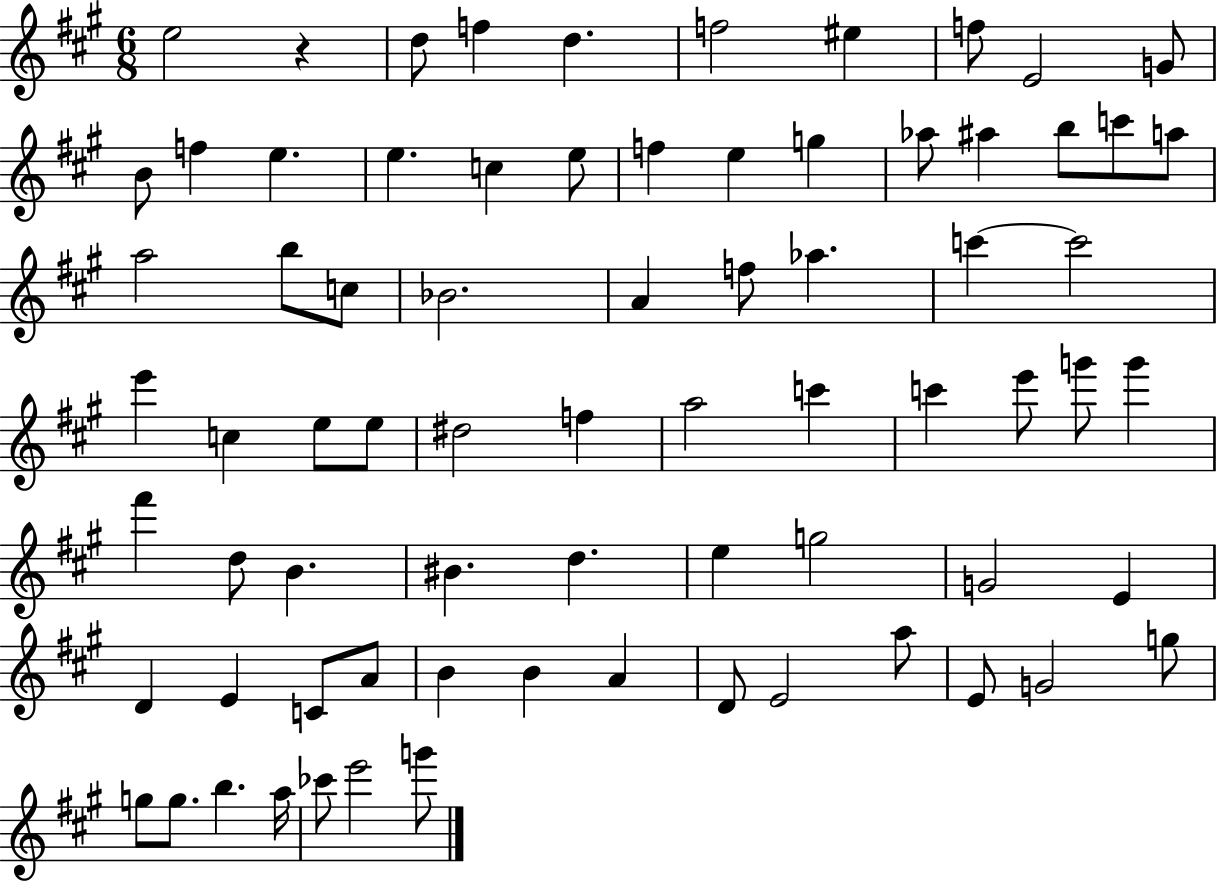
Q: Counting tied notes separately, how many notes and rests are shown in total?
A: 74